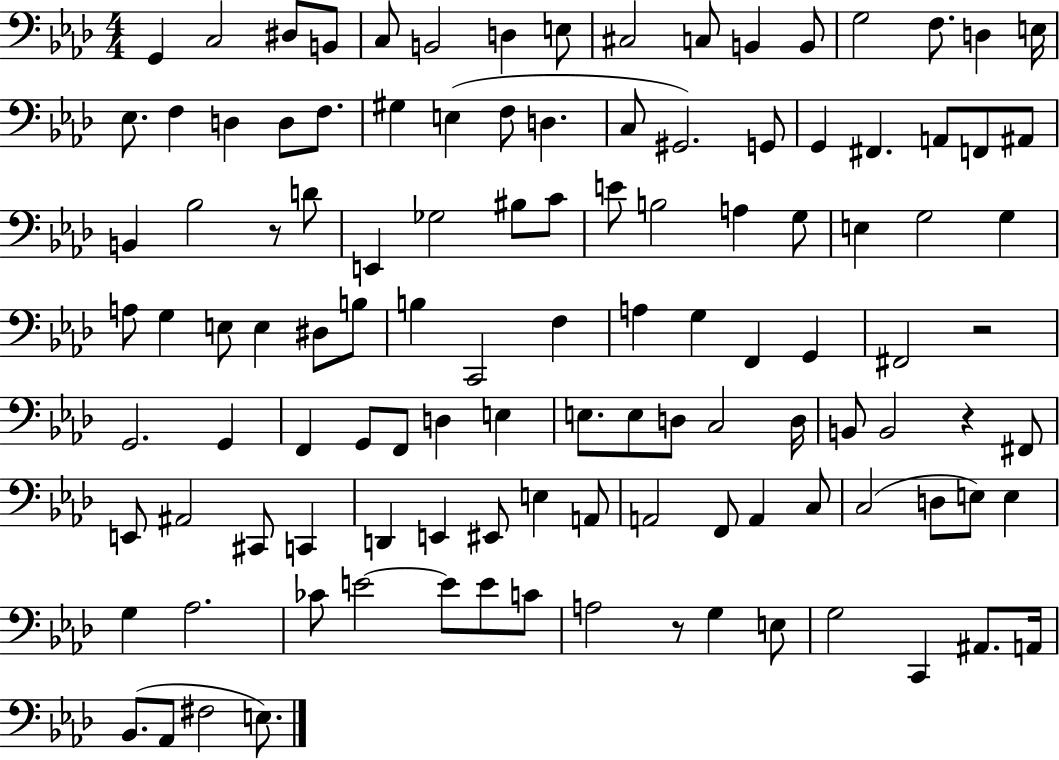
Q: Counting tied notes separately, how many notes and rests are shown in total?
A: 115